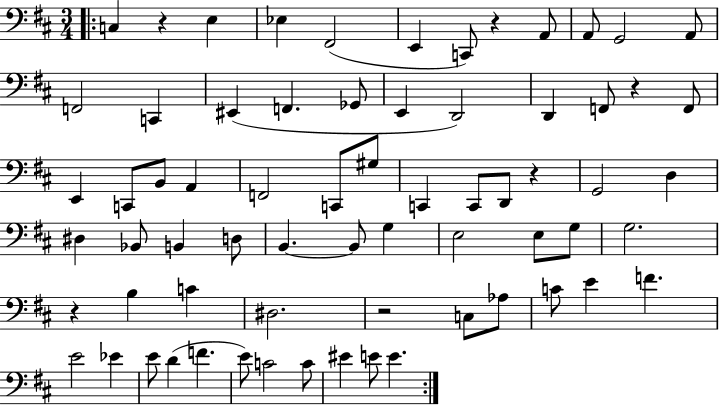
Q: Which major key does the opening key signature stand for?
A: D major